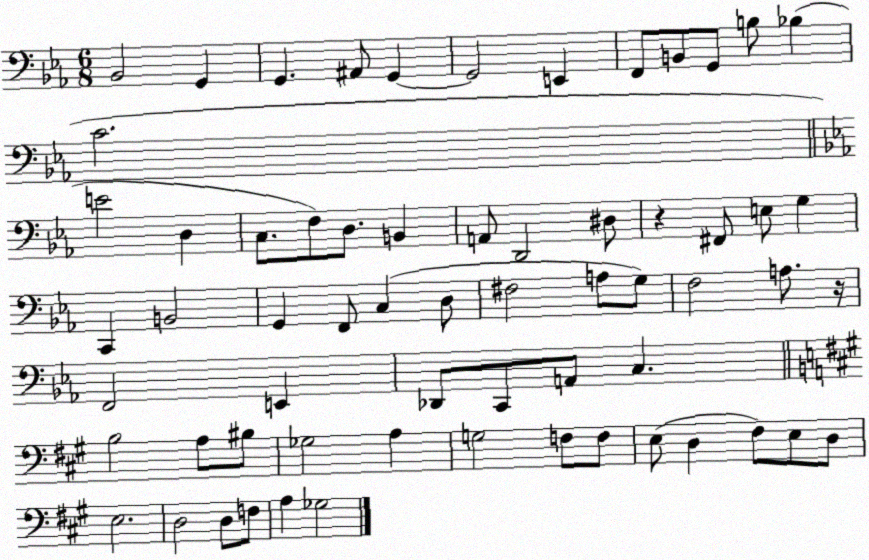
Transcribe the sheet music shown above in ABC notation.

X:1
T:
M:6/8
L:1/8
K:Eb clef=bass
B,,4 G,,2 | G,,3 ^A,, G,,2- | G,,4 =E,,2 | F,, =B,, G,, =B, (_B,2 |
C6 ||
K:Eb clef=bass
=E4 D,2 | C,3/2 F,) D,3/2 =B,,2 | =A,, D,,4 ^D, | z2 ^F,, =E, G,2 |
C,,2 =B,,4 | G,,2 F,, (C,2 D, | ^F,4 =A, G,) | F,4 =A,3/2 z/2 |
F,,4 =E,,2 | _D,, C,, =A,, C,3 ||
K:A clef=bass
B,4 A, ^B, | _G,4 A,2 | =G,4 =F, =F, | (E, D,2 F,) E, D, |
E,6 | D,4 D, =F, | A,2 _G,4 |]